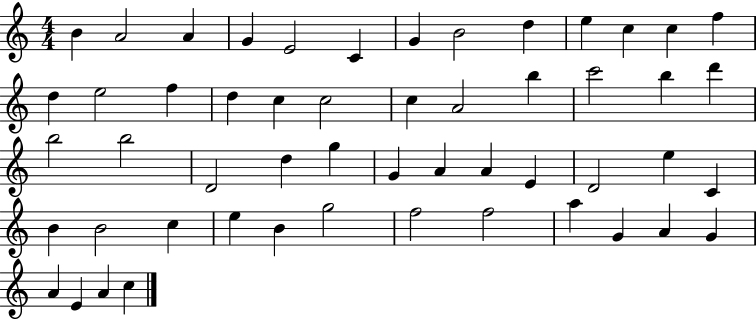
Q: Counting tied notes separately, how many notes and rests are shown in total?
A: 53